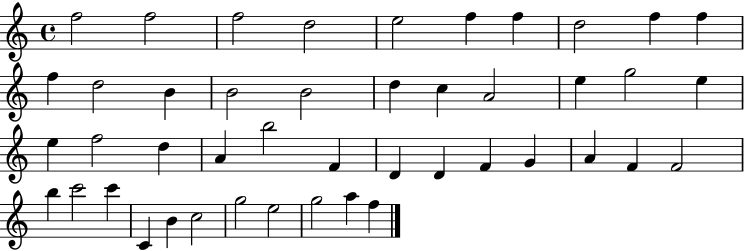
F5/h F5/h F5/h D5/h E5/h F5/q F5/q D5/h F5/q F5/q F5/q D5/h B4/q B4/h B4/h D5/q C5/q A4/h E5/q G5/h E5/q E5/q F5/h D5/q A4/q B5/h F4/q D4/q D4/q F4/q G4/q A4/q F4/q F4/h B5/q C6/h C6/q C4/q B4/q C5/h G5/h E5/h G5/h A5/q F5/q